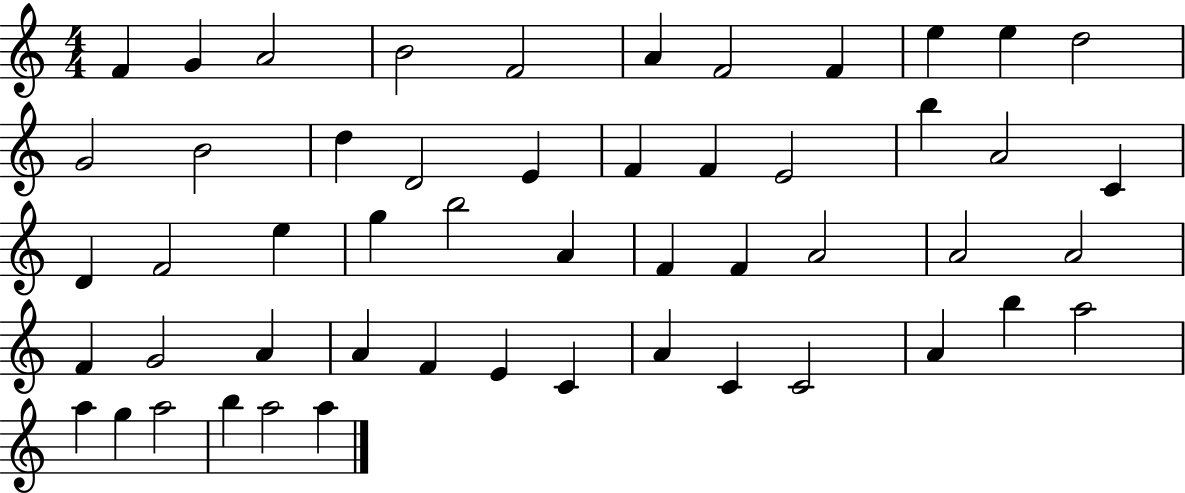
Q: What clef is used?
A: treble